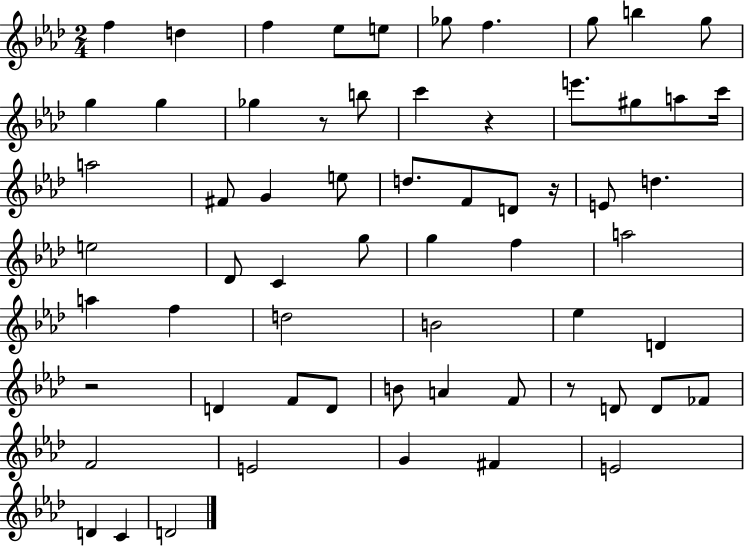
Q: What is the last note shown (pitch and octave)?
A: D4